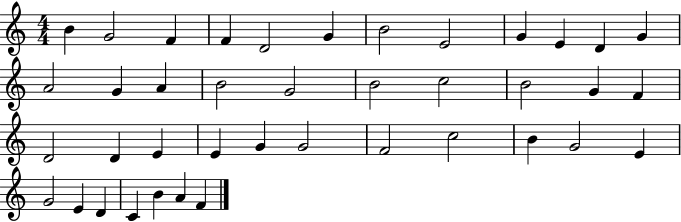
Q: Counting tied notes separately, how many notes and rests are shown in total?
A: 40